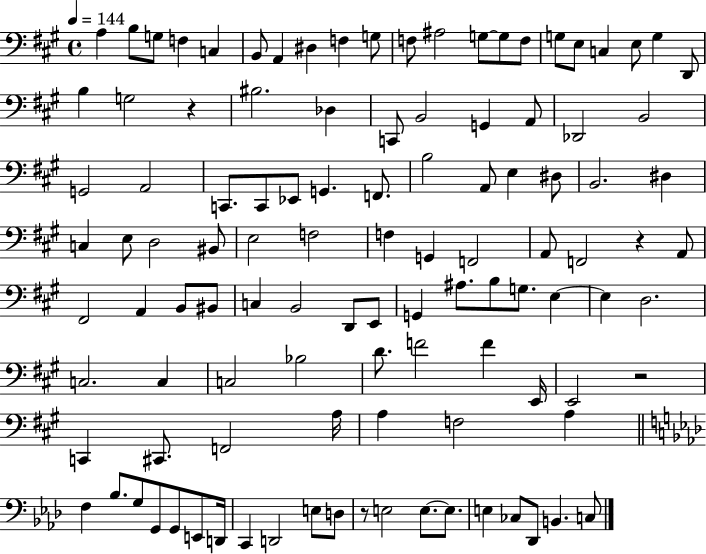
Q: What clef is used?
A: bass